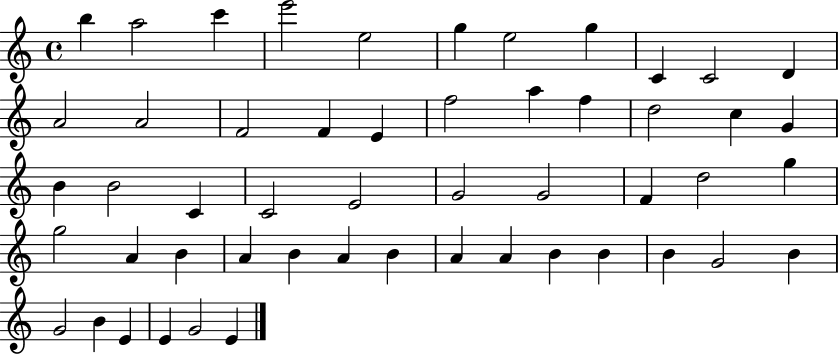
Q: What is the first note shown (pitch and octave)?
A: B5